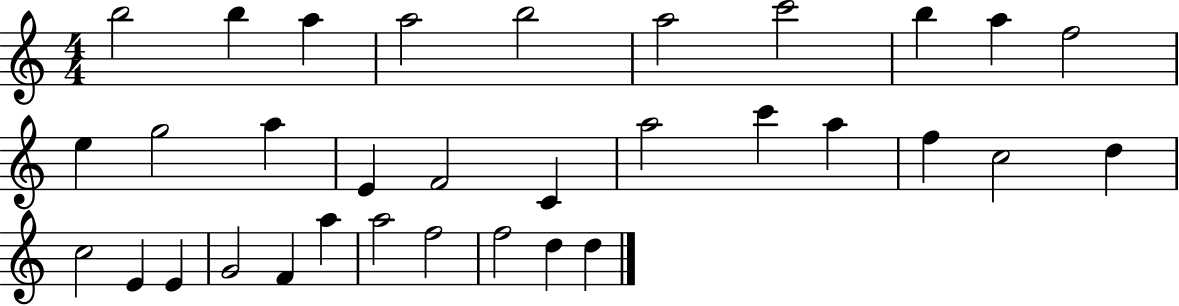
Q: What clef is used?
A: treble